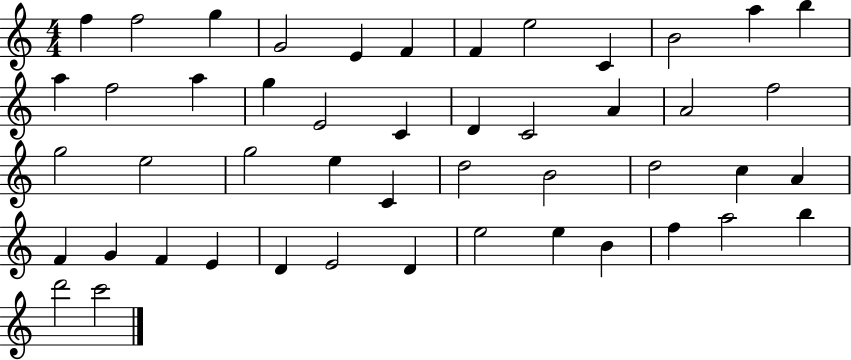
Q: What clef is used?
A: treble